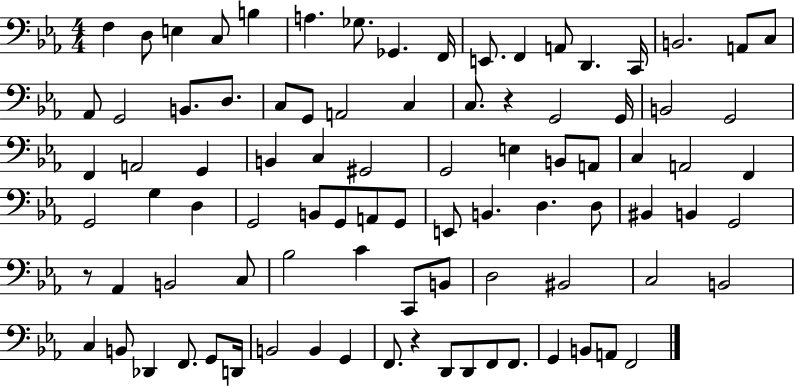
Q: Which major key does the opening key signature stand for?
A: Eb major